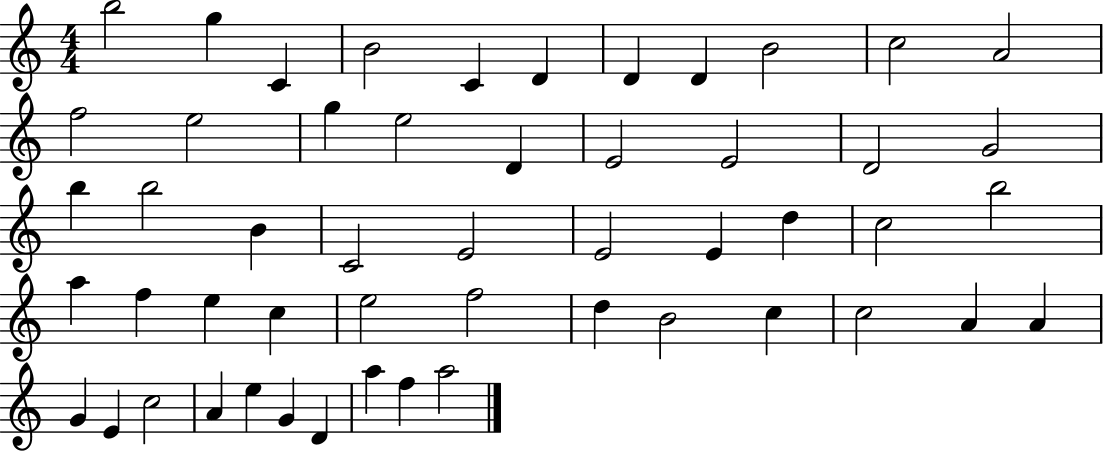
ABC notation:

X:1
T:
M:4/4
L:1/8
K:C
b4 g2 C2 | B4 C2 D2 | D2 D2 B4 | c4 A4 |
f4 e4 | g2 e4 D2 | E4 E4 | D4 G4 |
b2 b4 B2 | C4 E4 | E4 E2 d2 | c4 b4 |
a2 f2 e2 c2 | e4 f4 | d2 B4 c2 | c4 A2 A2 |
G2 E2 c4 | A2 e2 G2 D2 | a2 f2 a4 |]